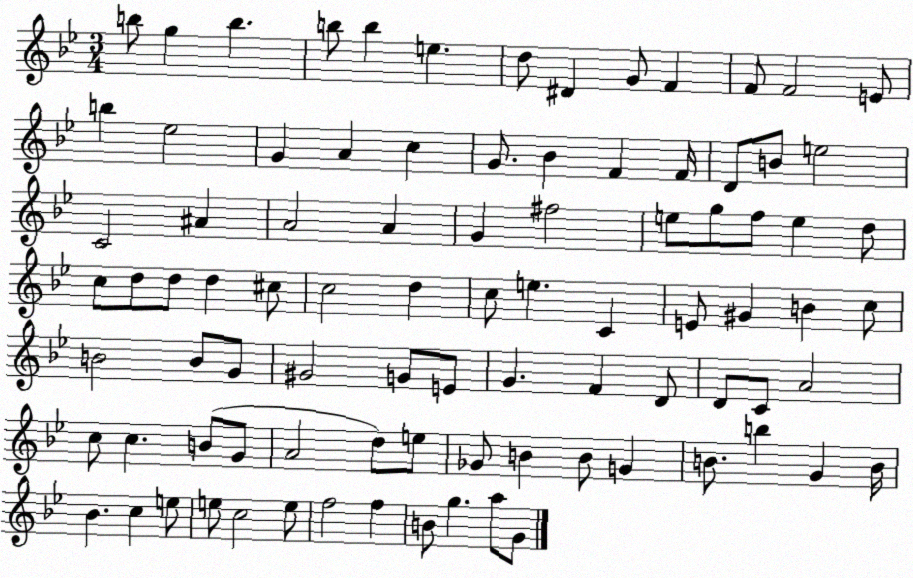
X:1
T:
M:3/4
L:1/8
K:Bb
=b g2 =b3 | =b =b2 =e3 | d ^D2 G F2 | F F4 =E |
=b2 e4 | G2 A2 c2 | G3/2 B2 F2 F/2 | D =B =e4 |
C4 ^A2 | A4 A2 | G2 ^f4 | =e g f =e2 d |
c d d d2 ^c | c4 d2 | c =e3 C2 | =E ^G2 =B2 c |
=B4 =B G | ^G4 =G =E | G3 F2 D | D C A4 |
c c3 (=B G | A4 d) =e | _G =B2 =B =G2 | =B3/2 =b2 G2 =B/2 |
B3 c2 =e | =e c4 =e | f4 f2 | =B g3 a G |]